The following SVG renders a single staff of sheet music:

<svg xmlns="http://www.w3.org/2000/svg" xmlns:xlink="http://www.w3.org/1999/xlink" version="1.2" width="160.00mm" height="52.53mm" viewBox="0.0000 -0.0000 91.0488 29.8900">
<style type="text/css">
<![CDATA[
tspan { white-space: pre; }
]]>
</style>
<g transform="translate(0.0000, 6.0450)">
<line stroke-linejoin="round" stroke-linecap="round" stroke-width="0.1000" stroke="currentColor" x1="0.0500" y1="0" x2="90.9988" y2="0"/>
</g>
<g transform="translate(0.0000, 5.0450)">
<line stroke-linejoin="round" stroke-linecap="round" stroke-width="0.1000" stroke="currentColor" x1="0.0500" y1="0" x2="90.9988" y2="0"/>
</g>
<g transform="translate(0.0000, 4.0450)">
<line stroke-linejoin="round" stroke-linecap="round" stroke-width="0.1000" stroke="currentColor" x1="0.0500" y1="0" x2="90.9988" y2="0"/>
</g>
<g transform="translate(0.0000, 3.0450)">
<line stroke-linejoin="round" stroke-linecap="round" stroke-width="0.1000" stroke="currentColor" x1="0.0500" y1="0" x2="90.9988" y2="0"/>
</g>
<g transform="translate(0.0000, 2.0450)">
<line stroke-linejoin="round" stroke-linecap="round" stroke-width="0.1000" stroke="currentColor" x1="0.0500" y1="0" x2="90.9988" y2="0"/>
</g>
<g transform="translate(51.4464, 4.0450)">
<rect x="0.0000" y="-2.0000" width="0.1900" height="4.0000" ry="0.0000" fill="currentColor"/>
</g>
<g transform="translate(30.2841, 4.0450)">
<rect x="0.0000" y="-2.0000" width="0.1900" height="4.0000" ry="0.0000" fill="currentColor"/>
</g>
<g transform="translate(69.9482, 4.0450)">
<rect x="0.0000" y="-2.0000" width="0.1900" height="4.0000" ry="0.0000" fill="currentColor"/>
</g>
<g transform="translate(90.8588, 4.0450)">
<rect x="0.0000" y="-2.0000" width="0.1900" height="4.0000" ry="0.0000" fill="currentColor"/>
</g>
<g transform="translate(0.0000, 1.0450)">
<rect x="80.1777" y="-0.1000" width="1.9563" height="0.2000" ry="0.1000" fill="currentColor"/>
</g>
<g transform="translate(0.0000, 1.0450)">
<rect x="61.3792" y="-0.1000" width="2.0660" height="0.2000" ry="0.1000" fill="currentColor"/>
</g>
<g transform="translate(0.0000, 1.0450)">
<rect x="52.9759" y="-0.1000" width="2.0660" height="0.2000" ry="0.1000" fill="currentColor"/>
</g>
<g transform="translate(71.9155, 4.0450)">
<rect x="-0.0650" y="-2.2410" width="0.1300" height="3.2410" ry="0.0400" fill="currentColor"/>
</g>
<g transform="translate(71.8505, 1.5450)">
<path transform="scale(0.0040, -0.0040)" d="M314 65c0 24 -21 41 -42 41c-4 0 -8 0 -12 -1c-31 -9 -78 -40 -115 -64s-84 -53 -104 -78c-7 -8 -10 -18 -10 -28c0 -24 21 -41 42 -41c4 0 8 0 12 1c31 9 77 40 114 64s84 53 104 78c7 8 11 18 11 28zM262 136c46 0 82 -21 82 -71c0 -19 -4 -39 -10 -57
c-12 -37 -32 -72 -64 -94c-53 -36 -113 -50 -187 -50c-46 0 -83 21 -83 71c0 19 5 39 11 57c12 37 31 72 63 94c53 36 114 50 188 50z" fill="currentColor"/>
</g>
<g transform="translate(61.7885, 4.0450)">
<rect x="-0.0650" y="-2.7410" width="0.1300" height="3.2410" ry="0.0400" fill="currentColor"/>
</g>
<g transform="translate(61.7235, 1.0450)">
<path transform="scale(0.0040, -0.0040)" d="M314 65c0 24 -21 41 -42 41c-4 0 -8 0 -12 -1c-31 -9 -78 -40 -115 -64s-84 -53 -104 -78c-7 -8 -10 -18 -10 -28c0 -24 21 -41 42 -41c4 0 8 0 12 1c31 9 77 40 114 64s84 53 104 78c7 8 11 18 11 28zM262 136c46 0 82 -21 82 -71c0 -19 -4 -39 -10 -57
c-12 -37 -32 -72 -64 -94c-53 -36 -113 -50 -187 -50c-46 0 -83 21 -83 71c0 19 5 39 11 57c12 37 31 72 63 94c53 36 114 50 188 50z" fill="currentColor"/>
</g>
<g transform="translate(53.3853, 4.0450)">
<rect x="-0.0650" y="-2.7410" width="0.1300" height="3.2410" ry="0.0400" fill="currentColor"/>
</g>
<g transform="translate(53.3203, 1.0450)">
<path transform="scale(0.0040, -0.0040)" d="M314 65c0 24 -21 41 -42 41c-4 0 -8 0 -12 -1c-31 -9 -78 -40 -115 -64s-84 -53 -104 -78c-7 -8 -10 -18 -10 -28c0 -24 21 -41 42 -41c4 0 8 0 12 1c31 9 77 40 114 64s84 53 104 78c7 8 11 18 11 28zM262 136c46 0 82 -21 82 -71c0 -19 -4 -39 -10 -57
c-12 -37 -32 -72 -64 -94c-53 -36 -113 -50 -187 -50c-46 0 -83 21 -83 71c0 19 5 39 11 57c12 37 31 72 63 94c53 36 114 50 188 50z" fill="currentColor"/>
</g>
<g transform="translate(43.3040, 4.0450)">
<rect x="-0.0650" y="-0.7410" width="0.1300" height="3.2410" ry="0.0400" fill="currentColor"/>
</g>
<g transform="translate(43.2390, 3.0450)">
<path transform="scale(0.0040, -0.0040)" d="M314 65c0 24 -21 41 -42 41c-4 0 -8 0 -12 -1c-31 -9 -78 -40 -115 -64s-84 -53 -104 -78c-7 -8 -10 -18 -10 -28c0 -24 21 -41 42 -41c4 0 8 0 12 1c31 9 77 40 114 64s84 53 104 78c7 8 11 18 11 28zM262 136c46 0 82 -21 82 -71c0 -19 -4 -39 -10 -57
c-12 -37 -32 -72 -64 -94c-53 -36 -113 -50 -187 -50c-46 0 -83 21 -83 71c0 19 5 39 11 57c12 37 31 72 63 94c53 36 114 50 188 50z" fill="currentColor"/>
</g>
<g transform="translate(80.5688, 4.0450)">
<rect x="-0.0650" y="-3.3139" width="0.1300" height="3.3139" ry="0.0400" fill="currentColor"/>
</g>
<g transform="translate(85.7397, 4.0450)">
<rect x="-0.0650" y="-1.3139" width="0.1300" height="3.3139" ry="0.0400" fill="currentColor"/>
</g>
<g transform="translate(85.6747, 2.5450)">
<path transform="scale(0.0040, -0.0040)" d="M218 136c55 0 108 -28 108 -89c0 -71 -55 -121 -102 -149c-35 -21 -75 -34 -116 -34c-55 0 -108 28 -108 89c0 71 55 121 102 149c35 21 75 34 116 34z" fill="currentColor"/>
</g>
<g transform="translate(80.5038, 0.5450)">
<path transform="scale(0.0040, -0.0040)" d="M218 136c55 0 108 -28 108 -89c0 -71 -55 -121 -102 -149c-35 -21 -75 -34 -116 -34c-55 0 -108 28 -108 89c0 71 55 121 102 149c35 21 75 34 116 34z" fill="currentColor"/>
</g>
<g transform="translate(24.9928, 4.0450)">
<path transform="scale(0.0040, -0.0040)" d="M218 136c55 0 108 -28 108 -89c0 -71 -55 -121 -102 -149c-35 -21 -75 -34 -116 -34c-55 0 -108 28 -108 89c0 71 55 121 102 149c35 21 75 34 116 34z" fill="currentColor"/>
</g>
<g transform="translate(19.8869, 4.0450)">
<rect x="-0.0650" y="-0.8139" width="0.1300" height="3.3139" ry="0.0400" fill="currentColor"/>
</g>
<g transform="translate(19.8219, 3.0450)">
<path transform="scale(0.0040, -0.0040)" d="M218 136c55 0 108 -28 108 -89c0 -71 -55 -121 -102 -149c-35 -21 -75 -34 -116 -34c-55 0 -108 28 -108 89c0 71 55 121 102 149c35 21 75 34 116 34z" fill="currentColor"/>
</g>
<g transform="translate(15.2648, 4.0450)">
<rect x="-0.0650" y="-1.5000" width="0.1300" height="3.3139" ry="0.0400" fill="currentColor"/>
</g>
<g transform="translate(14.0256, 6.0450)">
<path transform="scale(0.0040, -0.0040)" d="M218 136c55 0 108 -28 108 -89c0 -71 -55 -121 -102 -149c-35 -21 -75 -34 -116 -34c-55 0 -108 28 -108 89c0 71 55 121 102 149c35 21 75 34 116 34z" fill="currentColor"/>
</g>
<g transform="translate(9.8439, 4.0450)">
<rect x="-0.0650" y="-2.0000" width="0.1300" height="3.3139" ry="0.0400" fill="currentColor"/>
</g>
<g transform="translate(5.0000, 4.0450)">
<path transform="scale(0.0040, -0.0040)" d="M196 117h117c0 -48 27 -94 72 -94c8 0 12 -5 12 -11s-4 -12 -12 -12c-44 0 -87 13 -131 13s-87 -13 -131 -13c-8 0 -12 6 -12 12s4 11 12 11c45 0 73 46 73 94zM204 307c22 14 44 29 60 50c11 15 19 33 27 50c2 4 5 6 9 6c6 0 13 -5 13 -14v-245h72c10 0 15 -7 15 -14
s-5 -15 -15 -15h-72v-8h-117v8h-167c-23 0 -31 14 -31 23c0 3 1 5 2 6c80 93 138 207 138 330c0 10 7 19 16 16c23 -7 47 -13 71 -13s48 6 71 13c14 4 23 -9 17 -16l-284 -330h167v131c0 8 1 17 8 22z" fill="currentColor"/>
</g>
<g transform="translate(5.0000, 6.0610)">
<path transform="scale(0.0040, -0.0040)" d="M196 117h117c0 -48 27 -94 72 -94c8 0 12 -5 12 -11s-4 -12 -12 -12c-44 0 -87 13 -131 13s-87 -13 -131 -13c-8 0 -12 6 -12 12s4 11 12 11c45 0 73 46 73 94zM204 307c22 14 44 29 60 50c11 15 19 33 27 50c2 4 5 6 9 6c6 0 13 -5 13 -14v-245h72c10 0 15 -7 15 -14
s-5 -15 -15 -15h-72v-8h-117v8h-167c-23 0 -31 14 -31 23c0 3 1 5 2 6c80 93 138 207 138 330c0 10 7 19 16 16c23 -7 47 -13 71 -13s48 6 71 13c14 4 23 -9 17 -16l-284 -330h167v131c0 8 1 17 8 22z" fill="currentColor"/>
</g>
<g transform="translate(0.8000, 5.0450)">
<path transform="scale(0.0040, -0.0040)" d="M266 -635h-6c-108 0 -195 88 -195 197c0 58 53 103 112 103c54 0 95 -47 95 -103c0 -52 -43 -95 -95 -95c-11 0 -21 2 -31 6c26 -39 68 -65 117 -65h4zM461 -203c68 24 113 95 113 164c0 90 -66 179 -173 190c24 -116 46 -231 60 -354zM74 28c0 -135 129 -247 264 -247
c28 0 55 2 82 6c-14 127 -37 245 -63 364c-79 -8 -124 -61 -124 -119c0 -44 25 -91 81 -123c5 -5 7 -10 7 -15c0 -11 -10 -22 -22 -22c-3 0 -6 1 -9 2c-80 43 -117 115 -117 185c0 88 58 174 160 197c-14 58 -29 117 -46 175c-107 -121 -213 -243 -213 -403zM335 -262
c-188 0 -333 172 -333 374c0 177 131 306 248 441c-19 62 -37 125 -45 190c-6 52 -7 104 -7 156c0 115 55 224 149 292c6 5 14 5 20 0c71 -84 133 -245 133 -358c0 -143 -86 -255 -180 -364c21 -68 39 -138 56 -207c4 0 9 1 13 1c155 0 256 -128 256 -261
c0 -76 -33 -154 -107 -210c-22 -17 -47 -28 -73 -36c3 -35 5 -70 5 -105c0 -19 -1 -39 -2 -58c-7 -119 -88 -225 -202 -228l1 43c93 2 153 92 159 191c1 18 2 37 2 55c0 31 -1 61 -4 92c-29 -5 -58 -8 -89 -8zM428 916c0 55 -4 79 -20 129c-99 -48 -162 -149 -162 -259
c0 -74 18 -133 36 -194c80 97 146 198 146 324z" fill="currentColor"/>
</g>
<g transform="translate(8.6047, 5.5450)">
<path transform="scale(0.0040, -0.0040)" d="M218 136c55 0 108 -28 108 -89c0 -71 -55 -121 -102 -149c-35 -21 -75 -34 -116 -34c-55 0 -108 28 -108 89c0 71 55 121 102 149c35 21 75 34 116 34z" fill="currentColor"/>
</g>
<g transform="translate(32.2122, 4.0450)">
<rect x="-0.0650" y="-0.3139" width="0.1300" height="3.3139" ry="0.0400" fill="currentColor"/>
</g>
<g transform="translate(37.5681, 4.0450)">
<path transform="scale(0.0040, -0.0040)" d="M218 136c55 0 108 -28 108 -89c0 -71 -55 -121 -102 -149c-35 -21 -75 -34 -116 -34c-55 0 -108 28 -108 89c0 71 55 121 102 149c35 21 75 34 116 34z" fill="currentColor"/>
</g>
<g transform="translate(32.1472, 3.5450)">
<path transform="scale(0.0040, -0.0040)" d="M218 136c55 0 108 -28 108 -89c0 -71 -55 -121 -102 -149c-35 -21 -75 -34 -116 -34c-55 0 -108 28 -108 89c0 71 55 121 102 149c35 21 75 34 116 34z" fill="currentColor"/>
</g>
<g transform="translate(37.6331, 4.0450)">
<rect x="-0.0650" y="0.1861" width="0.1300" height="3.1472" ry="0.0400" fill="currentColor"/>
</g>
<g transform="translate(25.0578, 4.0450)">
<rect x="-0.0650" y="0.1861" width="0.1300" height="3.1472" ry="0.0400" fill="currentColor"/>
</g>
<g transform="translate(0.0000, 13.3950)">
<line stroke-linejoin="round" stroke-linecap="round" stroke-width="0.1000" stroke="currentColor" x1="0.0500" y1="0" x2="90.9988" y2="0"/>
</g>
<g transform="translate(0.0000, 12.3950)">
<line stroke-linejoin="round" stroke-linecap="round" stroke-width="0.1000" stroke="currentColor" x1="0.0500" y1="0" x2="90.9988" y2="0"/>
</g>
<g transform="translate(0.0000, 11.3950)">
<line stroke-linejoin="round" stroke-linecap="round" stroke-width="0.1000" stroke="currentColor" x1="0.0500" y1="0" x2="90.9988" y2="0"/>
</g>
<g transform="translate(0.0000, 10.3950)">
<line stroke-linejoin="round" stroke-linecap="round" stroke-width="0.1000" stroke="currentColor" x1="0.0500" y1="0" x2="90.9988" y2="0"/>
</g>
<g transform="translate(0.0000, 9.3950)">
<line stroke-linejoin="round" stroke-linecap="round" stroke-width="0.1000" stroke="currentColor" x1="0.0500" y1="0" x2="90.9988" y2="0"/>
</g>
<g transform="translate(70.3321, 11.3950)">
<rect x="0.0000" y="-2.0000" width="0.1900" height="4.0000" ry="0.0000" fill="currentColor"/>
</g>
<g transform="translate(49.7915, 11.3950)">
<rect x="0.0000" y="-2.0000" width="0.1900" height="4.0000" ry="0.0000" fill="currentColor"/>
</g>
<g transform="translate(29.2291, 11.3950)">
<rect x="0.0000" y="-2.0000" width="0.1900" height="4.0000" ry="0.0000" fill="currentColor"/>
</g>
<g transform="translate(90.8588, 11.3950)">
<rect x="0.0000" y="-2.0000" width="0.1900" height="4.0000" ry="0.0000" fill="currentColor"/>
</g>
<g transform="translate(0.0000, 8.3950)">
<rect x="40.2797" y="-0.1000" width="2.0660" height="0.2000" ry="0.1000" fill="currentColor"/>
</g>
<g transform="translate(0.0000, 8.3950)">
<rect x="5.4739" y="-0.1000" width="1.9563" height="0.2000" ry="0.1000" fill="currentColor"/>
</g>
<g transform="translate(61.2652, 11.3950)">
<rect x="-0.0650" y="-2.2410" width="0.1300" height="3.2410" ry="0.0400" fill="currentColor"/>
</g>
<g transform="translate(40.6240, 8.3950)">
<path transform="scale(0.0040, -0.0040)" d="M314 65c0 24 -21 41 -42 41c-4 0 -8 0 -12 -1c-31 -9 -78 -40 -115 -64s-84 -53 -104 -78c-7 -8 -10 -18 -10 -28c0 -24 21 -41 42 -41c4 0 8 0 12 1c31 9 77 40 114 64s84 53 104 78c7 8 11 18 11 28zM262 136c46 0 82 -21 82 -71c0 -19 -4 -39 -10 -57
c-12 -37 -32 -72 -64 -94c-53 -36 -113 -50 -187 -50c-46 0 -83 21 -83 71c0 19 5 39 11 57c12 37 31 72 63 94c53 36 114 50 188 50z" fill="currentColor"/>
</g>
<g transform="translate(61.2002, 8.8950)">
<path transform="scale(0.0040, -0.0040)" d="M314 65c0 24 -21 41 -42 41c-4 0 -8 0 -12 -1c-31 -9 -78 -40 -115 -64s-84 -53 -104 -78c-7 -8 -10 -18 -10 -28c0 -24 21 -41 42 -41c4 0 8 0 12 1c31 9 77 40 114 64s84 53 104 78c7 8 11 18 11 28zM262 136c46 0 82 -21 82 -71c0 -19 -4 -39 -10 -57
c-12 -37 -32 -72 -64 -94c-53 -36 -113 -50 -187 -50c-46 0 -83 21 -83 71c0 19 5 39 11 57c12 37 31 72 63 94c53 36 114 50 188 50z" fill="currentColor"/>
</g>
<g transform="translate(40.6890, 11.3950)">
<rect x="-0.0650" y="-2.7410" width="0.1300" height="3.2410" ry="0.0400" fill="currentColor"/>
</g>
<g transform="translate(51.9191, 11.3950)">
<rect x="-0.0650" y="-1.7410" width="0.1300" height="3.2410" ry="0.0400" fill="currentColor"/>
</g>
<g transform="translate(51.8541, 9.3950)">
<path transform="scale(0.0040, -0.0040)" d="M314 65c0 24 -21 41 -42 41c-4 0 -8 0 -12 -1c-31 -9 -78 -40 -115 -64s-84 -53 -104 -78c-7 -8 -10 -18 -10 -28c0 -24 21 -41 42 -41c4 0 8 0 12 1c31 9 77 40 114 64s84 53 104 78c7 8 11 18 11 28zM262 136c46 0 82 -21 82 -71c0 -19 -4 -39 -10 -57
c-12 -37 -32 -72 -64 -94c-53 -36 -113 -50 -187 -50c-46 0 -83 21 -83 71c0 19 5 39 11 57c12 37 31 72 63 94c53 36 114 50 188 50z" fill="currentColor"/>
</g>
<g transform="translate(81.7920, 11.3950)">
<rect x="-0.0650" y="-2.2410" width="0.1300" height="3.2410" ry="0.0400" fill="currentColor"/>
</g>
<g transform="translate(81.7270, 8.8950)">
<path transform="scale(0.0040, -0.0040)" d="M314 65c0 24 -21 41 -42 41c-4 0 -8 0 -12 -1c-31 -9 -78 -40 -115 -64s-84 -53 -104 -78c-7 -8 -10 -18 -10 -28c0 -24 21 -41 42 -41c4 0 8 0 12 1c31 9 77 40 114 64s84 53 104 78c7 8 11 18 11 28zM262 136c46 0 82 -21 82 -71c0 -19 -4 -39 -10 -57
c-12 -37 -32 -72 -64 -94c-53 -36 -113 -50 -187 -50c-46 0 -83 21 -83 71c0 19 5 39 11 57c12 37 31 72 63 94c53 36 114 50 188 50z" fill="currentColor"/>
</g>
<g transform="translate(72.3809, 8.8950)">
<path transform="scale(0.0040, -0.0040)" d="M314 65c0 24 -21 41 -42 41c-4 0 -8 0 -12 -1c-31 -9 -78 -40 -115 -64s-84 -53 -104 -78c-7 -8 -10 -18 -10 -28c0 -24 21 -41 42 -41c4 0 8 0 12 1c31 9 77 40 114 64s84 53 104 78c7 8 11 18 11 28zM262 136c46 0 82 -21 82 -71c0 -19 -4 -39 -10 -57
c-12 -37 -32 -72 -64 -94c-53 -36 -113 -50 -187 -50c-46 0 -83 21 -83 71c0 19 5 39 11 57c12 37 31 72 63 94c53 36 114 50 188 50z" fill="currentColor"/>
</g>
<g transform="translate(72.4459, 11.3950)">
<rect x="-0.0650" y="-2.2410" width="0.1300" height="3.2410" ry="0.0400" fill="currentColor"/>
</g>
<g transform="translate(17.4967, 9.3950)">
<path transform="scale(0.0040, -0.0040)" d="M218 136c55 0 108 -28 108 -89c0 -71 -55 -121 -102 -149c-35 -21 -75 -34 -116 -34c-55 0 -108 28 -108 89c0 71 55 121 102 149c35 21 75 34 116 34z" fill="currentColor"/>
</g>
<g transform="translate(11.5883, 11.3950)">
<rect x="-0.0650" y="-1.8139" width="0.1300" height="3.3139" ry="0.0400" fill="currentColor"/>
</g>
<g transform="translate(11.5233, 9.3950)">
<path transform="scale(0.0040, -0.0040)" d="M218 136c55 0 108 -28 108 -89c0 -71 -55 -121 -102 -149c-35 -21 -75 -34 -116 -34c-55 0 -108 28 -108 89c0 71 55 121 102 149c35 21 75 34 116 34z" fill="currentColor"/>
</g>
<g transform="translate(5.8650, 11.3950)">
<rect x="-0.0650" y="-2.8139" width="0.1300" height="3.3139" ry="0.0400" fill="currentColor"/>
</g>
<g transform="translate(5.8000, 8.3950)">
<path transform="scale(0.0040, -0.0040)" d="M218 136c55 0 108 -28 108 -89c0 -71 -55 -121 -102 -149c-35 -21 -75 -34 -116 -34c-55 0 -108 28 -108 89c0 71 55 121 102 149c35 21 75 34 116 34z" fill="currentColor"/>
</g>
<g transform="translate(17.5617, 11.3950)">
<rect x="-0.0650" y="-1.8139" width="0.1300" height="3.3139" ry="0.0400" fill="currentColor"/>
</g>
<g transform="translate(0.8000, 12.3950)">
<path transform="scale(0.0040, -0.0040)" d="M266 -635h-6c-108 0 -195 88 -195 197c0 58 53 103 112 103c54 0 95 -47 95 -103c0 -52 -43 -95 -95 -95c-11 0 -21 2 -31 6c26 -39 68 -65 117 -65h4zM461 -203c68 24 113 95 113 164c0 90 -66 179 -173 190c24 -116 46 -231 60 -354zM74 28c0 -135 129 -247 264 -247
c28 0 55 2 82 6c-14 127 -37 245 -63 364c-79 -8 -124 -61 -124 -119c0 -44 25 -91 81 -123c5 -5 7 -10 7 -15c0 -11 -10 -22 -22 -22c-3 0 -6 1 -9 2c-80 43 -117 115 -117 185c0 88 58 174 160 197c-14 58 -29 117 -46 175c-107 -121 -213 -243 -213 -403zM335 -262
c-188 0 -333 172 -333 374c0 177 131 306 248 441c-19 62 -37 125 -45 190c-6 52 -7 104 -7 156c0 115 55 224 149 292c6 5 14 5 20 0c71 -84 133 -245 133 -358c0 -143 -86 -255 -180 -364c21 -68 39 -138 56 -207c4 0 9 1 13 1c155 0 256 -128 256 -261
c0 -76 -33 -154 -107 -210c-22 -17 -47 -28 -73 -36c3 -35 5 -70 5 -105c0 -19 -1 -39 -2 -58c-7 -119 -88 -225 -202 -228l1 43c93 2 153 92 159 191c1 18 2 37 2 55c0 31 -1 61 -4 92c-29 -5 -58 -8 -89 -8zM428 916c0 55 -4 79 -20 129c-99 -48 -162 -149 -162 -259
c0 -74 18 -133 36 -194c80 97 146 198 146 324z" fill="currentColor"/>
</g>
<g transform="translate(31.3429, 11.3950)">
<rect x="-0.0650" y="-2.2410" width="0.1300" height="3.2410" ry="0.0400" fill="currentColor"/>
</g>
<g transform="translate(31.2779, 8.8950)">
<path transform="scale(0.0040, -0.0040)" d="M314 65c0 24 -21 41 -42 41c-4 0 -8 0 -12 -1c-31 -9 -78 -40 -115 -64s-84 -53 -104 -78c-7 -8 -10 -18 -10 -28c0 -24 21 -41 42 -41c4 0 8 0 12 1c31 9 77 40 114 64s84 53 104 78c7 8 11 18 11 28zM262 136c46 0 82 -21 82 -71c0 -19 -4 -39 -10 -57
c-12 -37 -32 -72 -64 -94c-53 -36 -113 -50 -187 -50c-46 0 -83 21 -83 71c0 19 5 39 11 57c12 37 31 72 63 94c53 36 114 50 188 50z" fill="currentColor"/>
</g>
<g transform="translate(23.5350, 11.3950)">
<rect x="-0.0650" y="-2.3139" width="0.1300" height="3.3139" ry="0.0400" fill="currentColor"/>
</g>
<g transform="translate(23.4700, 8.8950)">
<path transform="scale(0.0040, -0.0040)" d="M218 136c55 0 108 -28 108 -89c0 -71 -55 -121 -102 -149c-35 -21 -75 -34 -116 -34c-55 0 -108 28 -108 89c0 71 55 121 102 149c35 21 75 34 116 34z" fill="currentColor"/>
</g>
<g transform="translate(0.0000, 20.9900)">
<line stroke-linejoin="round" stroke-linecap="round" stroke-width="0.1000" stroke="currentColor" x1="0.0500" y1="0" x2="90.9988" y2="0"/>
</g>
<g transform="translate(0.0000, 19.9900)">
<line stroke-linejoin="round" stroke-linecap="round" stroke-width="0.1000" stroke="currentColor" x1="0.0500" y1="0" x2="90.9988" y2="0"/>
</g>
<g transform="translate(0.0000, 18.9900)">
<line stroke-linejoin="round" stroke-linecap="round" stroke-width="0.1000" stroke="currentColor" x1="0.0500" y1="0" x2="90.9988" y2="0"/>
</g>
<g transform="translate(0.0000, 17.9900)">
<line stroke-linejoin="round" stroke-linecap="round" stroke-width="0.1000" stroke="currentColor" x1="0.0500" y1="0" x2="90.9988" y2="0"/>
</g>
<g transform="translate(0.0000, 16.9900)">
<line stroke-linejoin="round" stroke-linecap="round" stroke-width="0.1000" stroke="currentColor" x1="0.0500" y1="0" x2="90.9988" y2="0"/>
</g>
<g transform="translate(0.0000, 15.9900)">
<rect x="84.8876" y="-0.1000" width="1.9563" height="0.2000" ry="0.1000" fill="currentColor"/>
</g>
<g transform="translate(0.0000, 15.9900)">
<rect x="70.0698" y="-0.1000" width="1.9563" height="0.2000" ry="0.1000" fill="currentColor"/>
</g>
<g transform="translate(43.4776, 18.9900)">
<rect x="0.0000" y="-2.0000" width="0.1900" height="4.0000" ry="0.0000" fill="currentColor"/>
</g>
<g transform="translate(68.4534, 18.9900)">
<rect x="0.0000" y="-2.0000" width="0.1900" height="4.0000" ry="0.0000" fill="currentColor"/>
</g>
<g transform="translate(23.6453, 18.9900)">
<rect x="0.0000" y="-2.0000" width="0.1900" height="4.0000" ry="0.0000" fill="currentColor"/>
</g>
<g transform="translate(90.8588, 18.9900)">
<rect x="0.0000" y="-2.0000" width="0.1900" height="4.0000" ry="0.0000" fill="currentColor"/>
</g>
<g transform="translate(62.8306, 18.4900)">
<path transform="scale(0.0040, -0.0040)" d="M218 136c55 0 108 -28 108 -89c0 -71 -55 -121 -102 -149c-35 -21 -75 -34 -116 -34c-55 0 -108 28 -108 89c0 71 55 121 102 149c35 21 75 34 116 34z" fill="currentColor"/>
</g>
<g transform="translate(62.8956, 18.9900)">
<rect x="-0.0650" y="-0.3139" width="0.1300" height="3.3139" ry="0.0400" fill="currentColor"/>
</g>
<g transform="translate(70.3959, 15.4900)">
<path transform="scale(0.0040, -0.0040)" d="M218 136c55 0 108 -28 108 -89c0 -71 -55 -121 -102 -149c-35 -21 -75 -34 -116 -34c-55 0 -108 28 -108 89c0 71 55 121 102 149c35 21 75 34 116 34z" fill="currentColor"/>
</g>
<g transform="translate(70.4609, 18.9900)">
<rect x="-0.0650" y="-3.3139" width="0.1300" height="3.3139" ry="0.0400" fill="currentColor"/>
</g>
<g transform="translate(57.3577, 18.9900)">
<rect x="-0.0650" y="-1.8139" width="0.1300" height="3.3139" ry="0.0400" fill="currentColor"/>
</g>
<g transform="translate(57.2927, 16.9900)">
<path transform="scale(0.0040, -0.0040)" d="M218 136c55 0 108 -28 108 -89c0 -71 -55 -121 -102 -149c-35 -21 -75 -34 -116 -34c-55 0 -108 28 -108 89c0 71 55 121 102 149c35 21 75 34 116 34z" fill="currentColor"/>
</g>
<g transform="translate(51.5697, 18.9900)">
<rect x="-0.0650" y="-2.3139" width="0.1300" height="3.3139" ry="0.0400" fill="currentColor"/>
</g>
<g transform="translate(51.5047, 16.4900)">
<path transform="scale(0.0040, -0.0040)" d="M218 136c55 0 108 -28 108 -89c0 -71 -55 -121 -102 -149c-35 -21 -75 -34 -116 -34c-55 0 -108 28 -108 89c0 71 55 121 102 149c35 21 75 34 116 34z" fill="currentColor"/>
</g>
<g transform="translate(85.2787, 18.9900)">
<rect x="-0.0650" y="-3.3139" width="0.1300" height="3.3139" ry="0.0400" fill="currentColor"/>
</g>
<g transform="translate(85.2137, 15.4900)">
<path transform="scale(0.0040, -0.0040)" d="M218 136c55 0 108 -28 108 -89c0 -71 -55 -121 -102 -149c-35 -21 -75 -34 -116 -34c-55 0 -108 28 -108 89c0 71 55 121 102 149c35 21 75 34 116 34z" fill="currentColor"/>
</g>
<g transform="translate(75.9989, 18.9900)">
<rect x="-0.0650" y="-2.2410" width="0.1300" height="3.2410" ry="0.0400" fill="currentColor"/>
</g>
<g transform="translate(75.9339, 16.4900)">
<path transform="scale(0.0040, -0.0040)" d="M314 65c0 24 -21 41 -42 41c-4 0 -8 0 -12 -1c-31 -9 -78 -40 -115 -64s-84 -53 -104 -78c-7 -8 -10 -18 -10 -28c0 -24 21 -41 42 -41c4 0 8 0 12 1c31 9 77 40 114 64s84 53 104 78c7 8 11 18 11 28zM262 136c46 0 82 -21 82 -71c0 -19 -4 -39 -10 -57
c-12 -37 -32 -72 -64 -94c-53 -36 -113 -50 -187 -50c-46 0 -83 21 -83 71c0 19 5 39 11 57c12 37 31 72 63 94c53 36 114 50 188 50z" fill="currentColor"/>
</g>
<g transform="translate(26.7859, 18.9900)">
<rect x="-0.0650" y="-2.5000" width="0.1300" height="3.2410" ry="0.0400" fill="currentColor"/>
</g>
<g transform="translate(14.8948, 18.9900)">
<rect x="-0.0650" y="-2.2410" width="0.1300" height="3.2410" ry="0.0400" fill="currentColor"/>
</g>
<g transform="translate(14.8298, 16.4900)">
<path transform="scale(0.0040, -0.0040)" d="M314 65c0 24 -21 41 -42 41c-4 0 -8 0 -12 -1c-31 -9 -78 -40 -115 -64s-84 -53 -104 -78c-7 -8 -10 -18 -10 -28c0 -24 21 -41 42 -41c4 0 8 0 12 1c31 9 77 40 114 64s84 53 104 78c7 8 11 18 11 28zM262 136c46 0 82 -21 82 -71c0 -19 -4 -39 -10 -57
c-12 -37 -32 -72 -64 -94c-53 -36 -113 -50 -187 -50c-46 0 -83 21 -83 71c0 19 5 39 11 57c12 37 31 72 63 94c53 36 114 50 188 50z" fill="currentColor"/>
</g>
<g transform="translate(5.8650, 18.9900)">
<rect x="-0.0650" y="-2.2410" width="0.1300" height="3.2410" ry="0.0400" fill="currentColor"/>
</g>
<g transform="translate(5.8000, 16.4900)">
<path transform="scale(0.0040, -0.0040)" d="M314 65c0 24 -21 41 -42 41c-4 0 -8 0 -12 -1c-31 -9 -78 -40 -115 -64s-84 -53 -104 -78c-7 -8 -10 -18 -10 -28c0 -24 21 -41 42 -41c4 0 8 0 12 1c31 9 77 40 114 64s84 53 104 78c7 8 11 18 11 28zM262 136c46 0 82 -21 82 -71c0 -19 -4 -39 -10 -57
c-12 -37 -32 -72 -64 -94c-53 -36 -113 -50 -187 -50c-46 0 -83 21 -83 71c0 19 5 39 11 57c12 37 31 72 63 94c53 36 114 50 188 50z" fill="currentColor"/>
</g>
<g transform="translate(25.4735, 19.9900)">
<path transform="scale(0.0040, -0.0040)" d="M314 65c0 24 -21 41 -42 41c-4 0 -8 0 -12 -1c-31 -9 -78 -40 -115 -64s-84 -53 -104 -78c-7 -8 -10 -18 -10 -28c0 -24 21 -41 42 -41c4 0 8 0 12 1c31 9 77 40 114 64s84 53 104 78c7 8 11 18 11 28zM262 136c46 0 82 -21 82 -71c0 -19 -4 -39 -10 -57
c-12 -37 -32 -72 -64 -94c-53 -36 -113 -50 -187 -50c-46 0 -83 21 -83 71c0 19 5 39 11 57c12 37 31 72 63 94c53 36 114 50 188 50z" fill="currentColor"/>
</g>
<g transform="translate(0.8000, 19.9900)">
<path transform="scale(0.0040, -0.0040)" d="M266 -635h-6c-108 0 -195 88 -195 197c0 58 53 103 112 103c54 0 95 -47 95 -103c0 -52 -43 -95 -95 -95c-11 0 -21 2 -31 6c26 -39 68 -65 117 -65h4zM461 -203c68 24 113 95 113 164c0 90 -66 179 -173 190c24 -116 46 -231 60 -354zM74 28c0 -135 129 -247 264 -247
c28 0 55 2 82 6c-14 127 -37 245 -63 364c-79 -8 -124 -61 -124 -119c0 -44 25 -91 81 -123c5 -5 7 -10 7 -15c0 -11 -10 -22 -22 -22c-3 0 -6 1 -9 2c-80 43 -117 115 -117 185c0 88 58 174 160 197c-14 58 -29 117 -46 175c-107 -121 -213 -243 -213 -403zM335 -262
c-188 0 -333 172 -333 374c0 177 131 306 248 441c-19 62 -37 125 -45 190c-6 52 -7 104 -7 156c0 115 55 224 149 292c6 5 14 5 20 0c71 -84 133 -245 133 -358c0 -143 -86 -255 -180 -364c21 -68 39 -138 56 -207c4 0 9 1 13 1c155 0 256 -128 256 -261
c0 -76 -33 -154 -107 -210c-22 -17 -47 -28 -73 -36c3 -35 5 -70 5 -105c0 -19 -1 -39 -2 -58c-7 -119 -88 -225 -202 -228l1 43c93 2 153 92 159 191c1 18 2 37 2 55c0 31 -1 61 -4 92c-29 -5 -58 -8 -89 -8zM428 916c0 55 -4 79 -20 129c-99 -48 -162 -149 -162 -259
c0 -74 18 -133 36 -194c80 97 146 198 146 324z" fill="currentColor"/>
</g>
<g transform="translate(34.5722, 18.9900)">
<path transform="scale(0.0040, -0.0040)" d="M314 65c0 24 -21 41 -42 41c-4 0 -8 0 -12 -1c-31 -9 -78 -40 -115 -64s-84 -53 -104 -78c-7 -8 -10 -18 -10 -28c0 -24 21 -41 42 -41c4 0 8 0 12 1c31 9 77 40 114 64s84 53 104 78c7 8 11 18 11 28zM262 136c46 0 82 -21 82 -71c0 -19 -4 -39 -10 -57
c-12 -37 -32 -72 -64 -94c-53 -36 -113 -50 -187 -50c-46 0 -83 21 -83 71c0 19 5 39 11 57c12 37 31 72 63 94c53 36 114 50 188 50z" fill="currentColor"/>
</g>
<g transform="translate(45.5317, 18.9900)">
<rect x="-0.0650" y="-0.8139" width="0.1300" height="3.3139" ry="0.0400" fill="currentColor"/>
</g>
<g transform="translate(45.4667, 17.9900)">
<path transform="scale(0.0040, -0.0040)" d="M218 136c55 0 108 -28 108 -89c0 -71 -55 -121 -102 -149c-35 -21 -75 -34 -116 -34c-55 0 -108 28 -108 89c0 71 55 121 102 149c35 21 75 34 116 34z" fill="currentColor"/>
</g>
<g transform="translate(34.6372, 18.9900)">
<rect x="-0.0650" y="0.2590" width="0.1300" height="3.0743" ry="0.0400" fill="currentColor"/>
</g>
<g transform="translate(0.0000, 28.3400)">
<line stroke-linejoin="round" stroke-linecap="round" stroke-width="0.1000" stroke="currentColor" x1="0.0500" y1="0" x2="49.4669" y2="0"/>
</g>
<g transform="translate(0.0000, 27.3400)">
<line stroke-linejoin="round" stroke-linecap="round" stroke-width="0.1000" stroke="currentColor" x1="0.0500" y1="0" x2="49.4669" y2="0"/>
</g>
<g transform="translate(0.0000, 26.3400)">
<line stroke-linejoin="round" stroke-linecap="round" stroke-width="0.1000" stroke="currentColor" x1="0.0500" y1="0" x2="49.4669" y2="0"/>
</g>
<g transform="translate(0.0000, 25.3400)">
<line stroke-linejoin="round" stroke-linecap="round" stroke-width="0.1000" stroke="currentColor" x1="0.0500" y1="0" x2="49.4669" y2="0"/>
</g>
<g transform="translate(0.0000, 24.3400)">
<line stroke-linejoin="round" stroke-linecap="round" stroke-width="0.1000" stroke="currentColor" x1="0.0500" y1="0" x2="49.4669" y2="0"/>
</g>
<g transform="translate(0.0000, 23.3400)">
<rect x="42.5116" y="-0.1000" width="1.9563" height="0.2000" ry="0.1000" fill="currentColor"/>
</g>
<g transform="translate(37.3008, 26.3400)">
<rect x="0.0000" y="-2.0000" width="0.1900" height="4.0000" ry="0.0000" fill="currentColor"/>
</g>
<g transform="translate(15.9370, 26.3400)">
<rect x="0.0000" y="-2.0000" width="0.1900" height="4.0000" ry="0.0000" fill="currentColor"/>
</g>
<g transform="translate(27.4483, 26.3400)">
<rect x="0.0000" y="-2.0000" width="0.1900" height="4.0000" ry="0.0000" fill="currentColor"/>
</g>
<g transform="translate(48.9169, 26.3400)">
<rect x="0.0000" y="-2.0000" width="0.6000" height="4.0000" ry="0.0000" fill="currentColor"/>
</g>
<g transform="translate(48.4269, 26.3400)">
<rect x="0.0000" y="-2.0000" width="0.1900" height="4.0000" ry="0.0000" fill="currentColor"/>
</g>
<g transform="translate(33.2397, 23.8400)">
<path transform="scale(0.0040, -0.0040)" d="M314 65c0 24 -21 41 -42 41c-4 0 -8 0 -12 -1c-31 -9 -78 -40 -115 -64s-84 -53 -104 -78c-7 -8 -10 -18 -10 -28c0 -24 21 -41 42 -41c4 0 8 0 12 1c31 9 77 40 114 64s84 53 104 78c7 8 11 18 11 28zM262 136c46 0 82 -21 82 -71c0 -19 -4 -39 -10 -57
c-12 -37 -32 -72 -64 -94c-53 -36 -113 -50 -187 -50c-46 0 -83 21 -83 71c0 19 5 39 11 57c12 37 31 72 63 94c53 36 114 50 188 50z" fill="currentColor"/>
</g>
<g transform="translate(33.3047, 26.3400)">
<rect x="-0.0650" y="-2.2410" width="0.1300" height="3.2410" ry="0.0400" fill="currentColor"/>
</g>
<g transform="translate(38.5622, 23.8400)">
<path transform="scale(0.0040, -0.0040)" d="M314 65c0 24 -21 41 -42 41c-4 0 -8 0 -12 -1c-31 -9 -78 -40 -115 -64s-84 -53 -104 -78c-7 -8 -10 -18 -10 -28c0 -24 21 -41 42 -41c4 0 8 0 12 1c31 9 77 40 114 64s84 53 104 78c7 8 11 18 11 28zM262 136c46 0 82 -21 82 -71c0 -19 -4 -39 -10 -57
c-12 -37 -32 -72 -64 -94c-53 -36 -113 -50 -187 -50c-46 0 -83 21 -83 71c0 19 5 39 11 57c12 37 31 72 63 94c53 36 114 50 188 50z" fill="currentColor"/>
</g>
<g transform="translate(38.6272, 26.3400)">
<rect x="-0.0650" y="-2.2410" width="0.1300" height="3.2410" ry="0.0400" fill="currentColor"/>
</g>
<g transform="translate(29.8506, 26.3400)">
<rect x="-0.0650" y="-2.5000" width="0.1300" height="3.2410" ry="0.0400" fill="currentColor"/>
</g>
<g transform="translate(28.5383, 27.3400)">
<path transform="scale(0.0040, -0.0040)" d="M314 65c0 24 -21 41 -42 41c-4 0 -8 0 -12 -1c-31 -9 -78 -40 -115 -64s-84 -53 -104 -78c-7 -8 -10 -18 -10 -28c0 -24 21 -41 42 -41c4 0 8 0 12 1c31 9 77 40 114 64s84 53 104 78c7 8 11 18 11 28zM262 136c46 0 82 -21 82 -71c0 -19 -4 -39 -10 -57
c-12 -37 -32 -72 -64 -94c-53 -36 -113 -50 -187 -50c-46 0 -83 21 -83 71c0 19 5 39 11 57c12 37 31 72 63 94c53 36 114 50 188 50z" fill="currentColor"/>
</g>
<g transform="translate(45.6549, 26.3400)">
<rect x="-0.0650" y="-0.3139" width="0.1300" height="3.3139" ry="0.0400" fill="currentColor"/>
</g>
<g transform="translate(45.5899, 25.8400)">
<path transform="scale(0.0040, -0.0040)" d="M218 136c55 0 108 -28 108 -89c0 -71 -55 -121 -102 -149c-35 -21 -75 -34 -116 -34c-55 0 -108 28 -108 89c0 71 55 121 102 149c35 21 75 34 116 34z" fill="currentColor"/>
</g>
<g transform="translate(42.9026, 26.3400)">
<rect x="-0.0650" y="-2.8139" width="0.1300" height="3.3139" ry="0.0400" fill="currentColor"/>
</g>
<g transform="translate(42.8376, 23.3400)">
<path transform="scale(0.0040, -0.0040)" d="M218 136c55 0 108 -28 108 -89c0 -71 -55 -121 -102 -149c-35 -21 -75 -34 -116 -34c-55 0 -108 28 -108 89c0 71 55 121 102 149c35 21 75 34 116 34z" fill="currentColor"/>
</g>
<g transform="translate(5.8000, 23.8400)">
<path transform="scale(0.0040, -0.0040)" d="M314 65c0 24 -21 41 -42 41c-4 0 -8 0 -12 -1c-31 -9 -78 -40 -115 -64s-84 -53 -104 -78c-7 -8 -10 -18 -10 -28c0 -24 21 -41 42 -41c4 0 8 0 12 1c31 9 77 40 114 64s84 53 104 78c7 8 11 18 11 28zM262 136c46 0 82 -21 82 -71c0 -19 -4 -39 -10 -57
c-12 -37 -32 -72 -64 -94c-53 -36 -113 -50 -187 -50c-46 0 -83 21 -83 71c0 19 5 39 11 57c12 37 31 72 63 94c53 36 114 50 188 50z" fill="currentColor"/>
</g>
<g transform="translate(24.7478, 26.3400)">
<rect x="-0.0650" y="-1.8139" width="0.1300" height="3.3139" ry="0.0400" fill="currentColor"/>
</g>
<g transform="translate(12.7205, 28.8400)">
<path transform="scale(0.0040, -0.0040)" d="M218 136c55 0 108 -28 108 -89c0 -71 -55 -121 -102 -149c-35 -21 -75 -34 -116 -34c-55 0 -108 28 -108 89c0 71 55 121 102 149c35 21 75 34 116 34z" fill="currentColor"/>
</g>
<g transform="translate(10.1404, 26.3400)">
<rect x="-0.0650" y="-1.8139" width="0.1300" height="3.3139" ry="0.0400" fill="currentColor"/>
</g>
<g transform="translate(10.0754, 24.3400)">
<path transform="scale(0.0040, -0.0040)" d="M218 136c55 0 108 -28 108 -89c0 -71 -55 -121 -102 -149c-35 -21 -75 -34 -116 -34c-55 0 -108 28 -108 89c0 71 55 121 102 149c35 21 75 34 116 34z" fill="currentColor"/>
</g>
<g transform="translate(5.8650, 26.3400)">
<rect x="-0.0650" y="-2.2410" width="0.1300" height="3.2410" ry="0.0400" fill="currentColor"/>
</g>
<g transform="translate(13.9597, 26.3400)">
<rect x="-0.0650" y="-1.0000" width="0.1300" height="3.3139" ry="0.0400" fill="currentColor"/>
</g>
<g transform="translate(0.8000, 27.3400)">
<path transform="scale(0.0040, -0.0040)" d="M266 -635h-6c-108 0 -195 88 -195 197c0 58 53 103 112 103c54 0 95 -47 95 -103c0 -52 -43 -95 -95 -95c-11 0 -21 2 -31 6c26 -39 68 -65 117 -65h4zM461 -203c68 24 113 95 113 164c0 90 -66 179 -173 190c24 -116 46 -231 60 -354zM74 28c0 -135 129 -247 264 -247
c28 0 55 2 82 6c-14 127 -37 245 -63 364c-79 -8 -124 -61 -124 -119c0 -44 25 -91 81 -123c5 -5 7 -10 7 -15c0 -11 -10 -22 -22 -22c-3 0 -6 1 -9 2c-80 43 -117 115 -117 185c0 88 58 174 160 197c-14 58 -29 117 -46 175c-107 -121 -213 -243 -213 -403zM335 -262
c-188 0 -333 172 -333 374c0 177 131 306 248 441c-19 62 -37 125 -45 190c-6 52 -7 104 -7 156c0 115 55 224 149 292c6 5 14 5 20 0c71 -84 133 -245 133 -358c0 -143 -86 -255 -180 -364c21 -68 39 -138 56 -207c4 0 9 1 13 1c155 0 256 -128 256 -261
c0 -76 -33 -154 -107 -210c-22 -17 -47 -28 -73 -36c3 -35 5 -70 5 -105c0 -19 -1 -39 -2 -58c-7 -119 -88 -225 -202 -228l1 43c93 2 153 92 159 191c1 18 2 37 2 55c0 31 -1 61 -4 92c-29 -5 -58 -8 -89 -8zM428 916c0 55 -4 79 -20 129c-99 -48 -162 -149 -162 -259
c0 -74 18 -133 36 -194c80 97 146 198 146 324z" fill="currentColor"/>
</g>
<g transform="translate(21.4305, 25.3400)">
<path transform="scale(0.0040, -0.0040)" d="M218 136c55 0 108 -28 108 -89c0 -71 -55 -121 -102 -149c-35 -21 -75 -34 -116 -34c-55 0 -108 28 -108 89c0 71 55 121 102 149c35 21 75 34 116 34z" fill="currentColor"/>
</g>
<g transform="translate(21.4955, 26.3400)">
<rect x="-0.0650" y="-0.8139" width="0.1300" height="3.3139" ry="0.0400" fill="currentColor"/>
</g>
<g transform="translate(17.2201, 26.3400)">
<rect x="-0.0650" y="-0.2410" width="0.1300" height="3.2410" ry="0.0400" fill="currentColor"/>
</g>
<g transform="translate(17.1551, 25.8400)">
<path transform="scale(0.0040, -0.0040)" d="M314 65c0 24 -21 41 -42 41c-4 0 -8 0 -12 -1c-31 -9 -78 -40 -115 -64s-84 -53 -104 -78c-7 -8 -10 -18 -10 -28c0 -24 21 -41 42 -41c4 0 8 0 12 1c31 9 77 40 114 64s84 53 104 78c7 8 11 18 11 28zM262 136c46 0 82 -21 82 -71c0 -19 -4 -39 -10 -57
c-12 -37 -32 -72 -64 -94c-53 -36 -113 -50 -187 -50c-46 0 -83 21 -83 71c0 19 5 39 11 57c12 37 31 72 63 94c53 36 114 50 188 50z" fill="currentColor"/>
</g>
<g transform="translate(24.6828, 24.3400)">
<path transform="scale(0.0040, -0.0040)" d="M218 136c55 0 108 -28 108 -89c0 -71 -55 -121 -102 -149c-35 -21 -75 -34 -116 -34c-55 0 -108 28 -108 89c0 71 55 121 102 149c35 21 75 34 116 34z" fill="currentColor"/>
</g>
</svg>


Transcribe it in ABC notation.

X:1
T:
M:4/4
L:1/8
K:C
F2 E2 d2 B2 | c2 B2 d4 | a4 a4 | g4 b2 e2 |
a2 f2 f2 g2 | g4 a4 | f4 g4 | g4 g4 |
g4 g4 | G4 B4 | d2 g2 f2 c2 | b2 g4 b2 |
g4 f2 D2 | c4 d2 f2 | G4 g4 | g4 a2 c2 |]